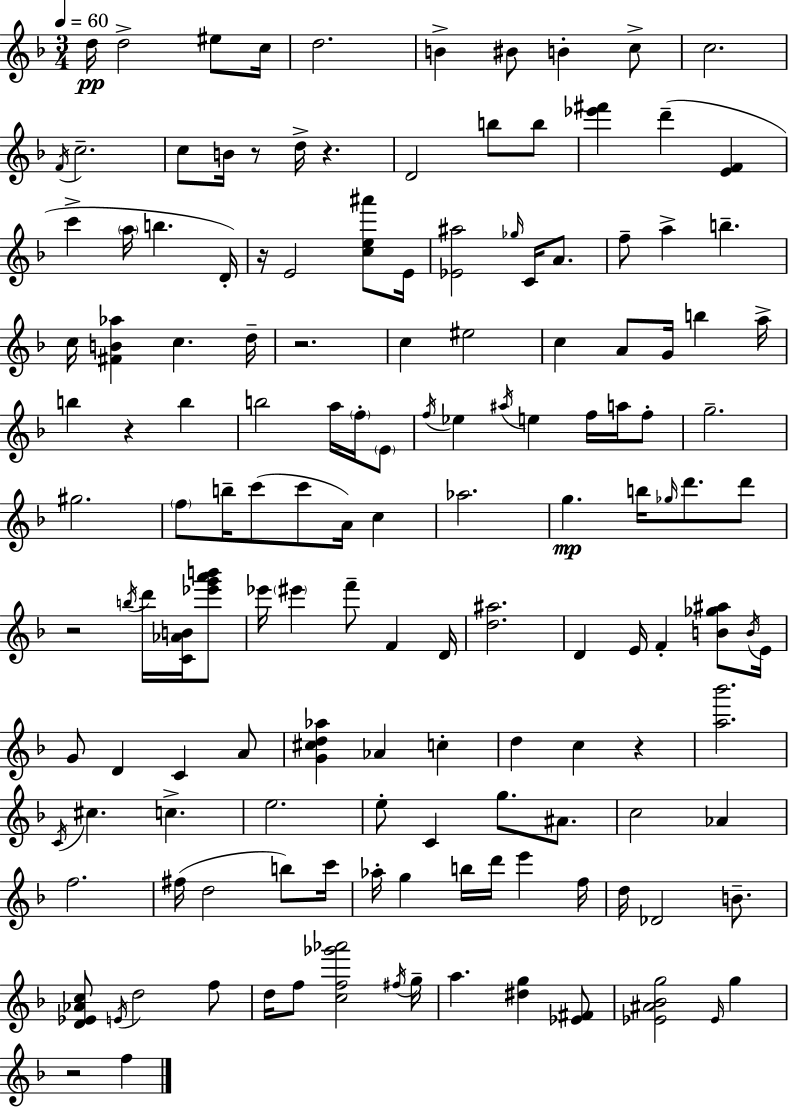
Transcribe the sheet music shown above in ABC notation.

X:1
T:
M:3/4
L:1/8
Q:1/4=60
K:F
!pp!d/2 !accent!d4 ^e c/2 | d6 | !accent!=B2 ^B .=B2 !accent!c | c6 |
{/F/2} !tenuto!c6 | c =B/2 z !accent!d/2 z3 | D4 =b =b | [_e'^f']2 (!tenuto!d'2 [=E=F]2 |
!accent!c'2 a/2 =b3 .D/2) | z/2 E4 [ce^a'] E/2 | [_E^a]4 {_g/2} C/2 =A3/2 | !tenuto!f !accent!a2 !tenuto!=b3 |
c/2 [^F=B_a]2 c3 !tenuto!d/2 | z6 | c2 ^e4 | c2 A G/2 =b2 !accent!a/2 |
=b2 z2 =b2 | =b4 a/2 .f/2 E | {/f/2} _e2 {/^a/2} =e2 f/2 =a/2 .f | !tenuto!g6 |
^g6 | f !tenuto!=b/2 (c' c' A/2) c2 | _a6 | !mp!g3 =b/2 {_g/2} d'3/2 d' |
z4 {/=b/2} d'/2 [C_A=B]/2 [_e'g'=a'=b'] | _e'/2 ^e'2 !tenuto!f' F2 D/2 | [d^a]6 | D2 E/2 .F2 [=B_g^a] {/=B/2} E/2 |
G D2 C2 A | [G^cd_a]2 _A2 .=c2 | d2 c2 z2 | [ab']6 |
{/C/2} ^c3 !accent!=c3 | e6 | .e C2 g3/2 ^A3/2 | c4 _A2 |
f6 | (^f/2 d4 =b) c'/2 | ._a/2 g2 =b/2 d'/2 e'2 f/2 | d/2 _D4 !tenuto!=B3/2 |
[D_E_Ac] {/=E/2} d4 f | d/2 f [cf_g'_a']4 {/^f/2} !tenuto!=g/2 | a3 [^dg]2 [_E^F] | [_E^ABg]4 {_E/2} g2 |
z4 f2 |]